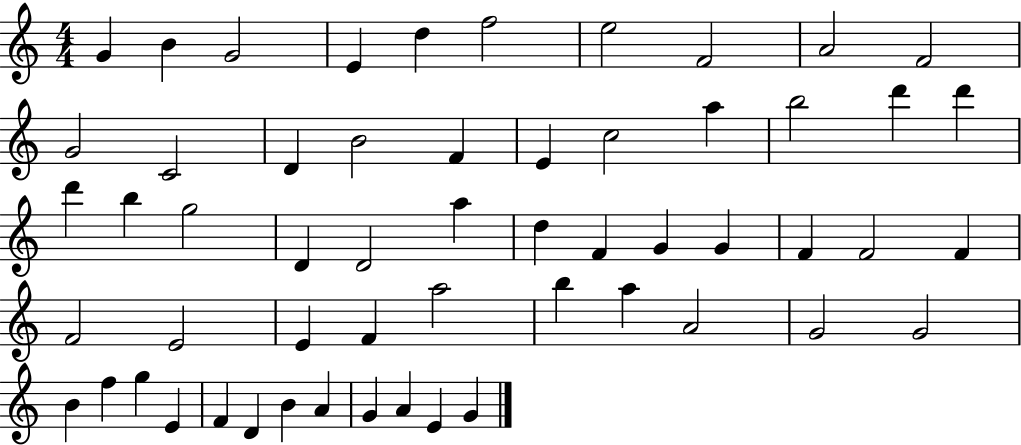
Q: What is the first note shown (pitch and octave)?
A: G4